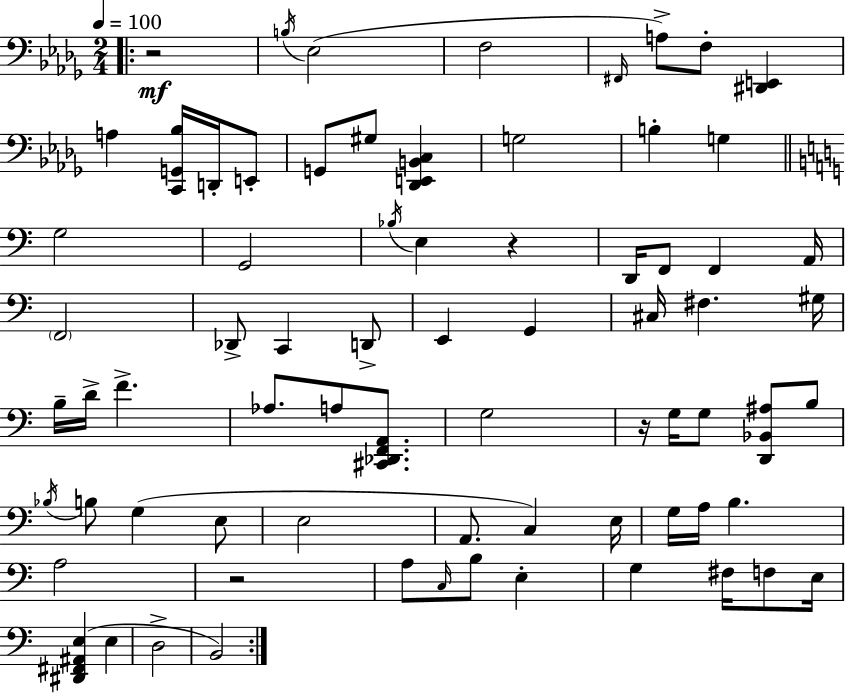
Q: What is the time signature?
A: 2/4